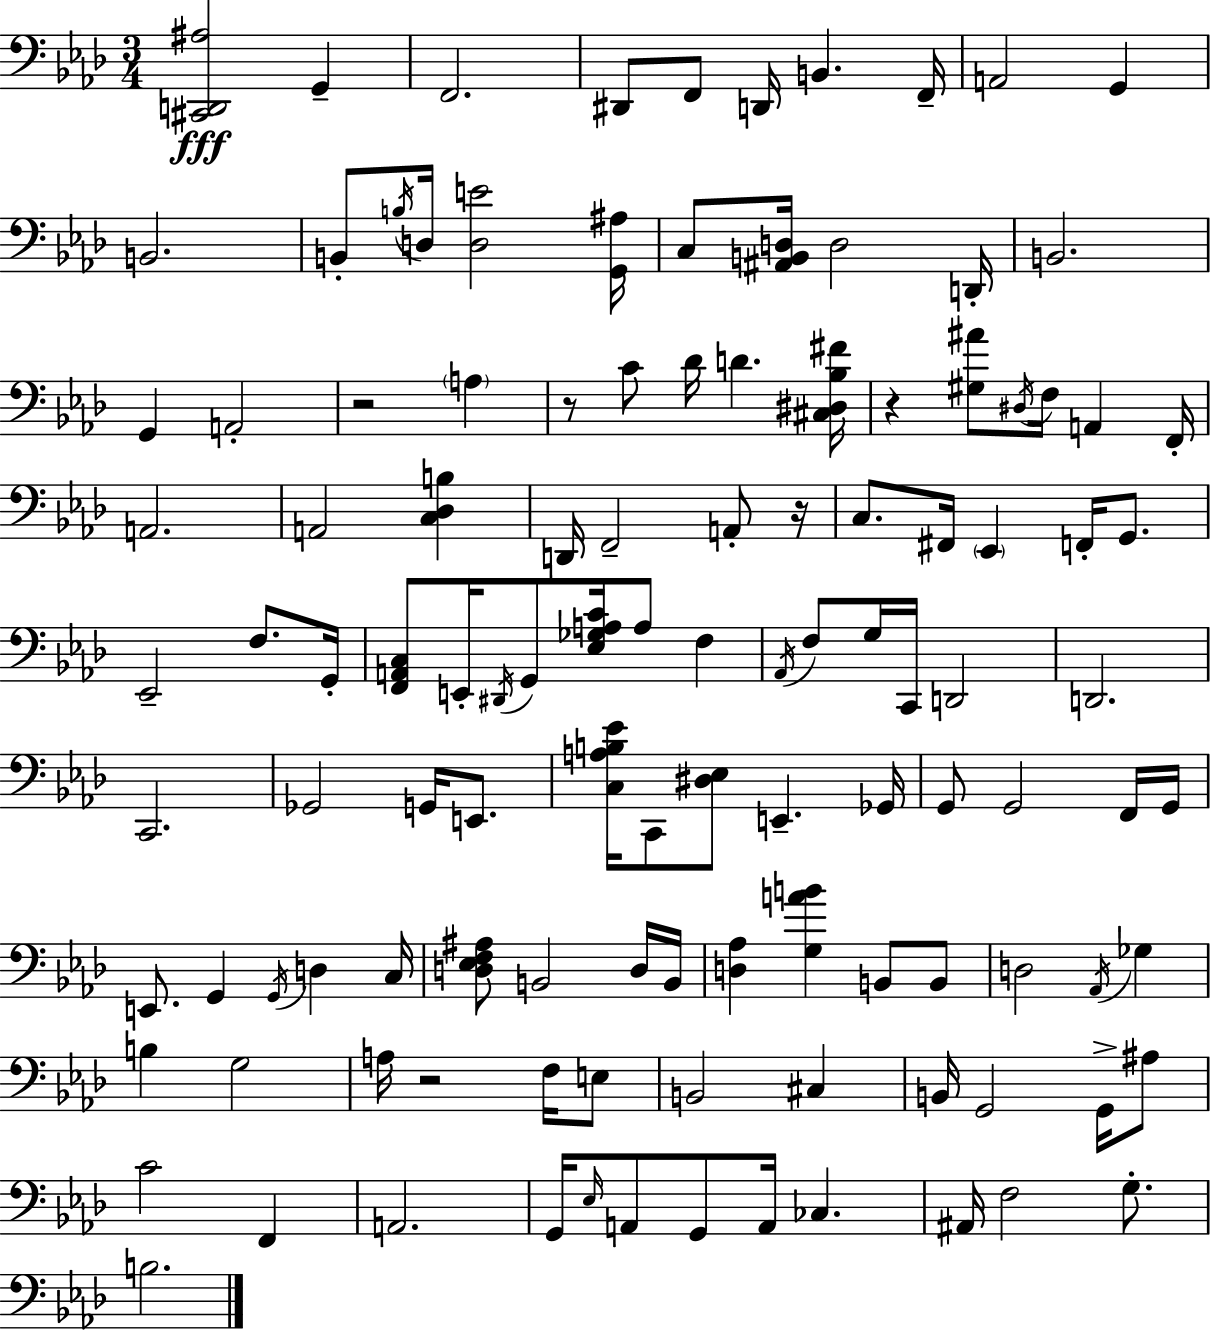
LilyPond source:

{
  \clef bass
  \numericTimeSignature
  \time 3/4
  \key f \minor
  <cis, d, ais>2\fff g,4-- | f,2. | dis,8 f,8 d,16 b,4. f,16-- | a,2 g,4 | \break b,2. | b,8-. \acciaccatura { b16 } d16 <d e'>2 <g, ais>16 | c8 <ais, b, d>16 d2 d,16-. | b,2. | \break g,4 a,2-. | r2 \parenthesize a4 | r8 c'8 des'16 d'4. <cis dis bes fis'>16 | r4 <gis ais'>8 \acciaccatura { dis16 } f16 a,4 f,16-. | \break a,2. | a,2 <c des b>4 | d,16 f,2-- a,8-. r16 | c8. fis,16 \parenthesize ees,4 f,16-. g,8. | \break ees,2-- f8. g,16-. | <f, a, c>8 e,16-. \acciaccatura { dis,16 } g,8 <ees ges a c'>16 a8 f4 | \acciaccatura { aes,16 } f8 g16 c,16 d,2 | d,2. | \break c,2. | ges,2 g,16 e,8. | <c a b ees'>16 c,8 <dis ees>8 e,4.-- ges,16 | g,8 g,2 f,16 g,16 | \break e,8. g,4 \acciaccatura { g,16 } d4 c16 | <d ees f ais>8 b,2 d16 b,16 | <d aes>4 <g a' b'>4 b,8 b,8 | d2 \acciaccatura { aes,16 } ges4 | \break b4 g2 | a16 r2 f16 e8 | b,2 cis4 | b,16 g,2 g,16-> ais8 | \break c'2 f,4 | a,2. | g,16 \grace { ees16 } a,8 g,8 a,16 ces4. | ais,16 f2 g8.-. | \break b2. | \bar "|."
}